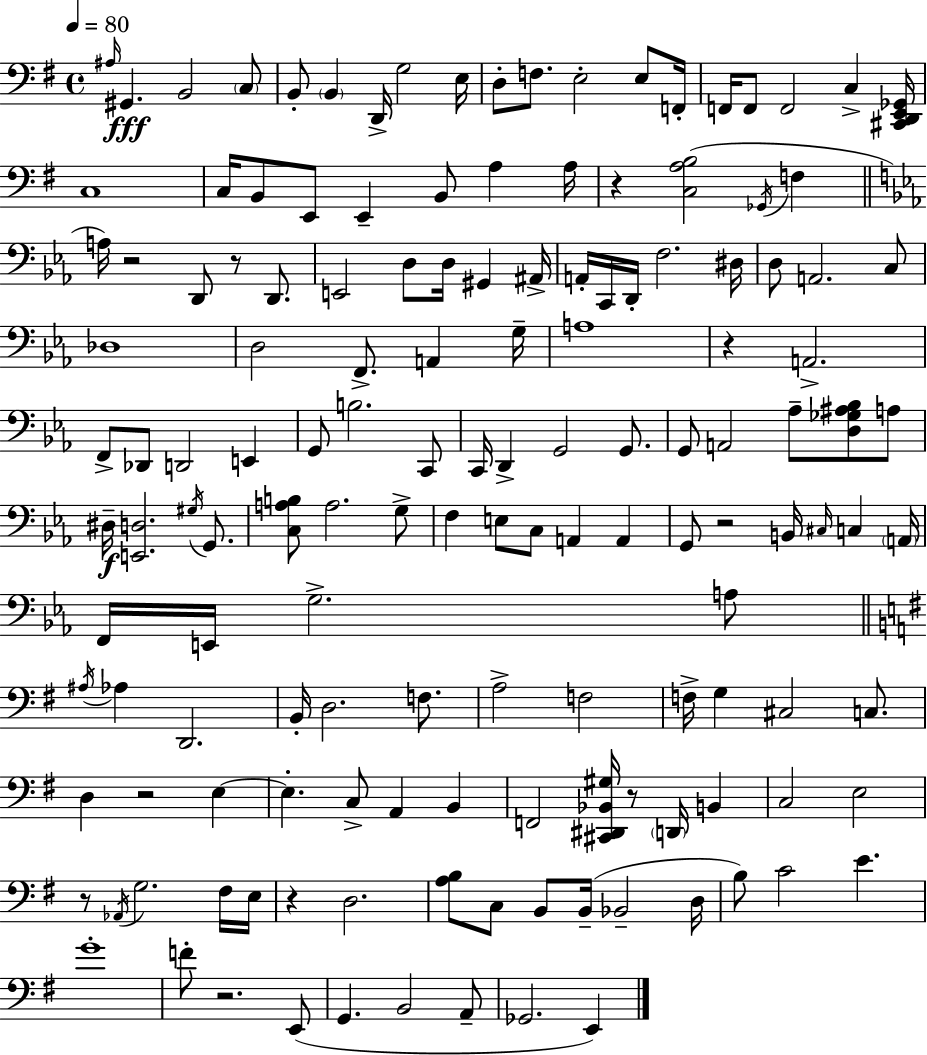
X:1
T:
M:C
L:1/8
Q:1/4=80
K:G clef=bass
{^A,/2} !fff!^G,,3 B,,4 C, | .B,, B,,2 !accent!D,,/2 G,4 E,/2 | .D, =F,3/2 .E,4 E, .=F,,/2 | =F,,/2 =F,, =F,,4 !accent!C,2 [^C,,D,,E,,_G,,]/2 |
C,8 | C,/2 B,, E,, !tenuto!E,,2 B,, A,2 A,/2 | z2 ([C,A,B,]4 {/_G,,/2} =F,2 ||
K:Eb clef=bass
=A,/2) z4 D,, z D,,3/2 | =E,,4 D, D,/2 ^G,,2 !accent!^A,,/2 | .=A,,/2 C,,/2 .D,,/2 F,6 ^D,/2 | D, =A,,6 C, |
_D,8 | D,4 !accent!F,,3/2 =A,,2 !tenuto!G,/2 | =A,8 | z2 !accent!=A,,6 |
!accent!F,, _D,, =D,,4 =E,,2 | G,, =B,6 C,, | C,,/2 !accent!D,,2 G,,4 G,,3/2 | G,, =A,,4 !tenuto!_A, [D,_G,^A,B,] =A, |
!f!!tenuto!^D,/2 [=E,,=D,]6 {/^G,/2} =G,,3/2 | [C,=A,=B,] =A,6 !accent!G, | F,2 =E, C, =A,,2 =A,,2 | G,, z4 =B,,/2 {^C,/2} =C,2 =A,,/2 |
F,,/2 =E,,/2 !accent!G,6 =A, ||
K:G clef=bass
{/^A,/2} _A,2 D,,6 | .B,,/2 D,6 =F,3/2 | !accent!A,4 =F,4 | !accent!=F,/2 G,2 ^C,4 =C,3/2 |
D,2 z4 E,2- | .E,3 !accent!C, A,,2 B,,2 | =F,,4 [^C,,^D,,_B,,^G,]/2 z =D,,/2 =B,,2 | C,4 E,4 |
z {/_A,,/2} G,6 F,/2 E,/2 | z2 D,6 | [A,B,] C, B,, (!tenuto!B,,/2 !tenuto!_B,,4 D,/2 | B,) C4 E3 |
.G8 | .=F z6 (E,, | G,,3 B,,4 !tenuto!A,, | _G,,6 E,,2) |]